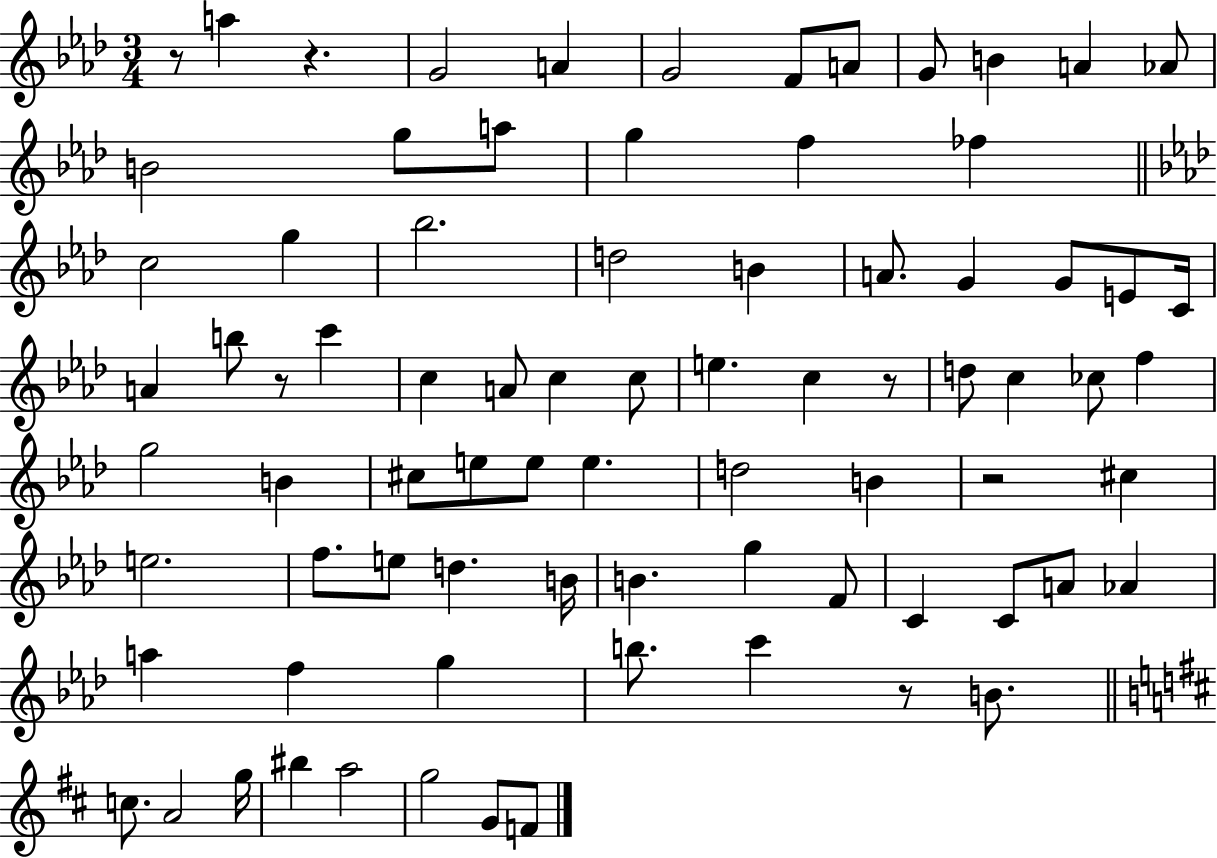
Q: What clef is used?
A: treble